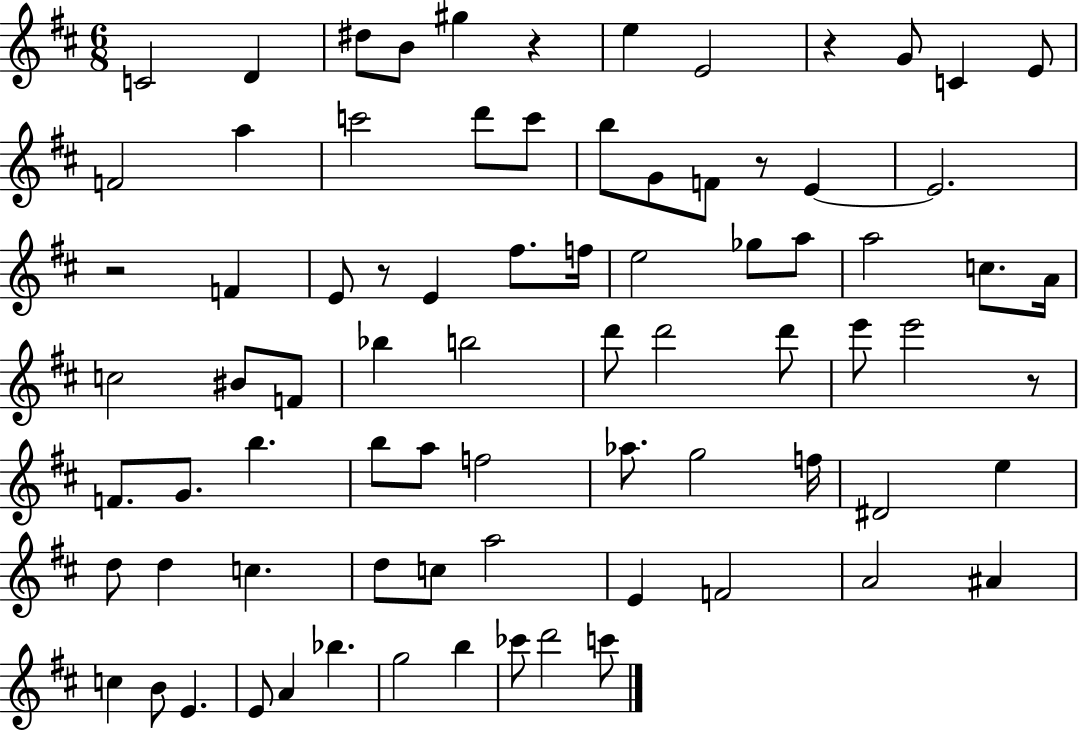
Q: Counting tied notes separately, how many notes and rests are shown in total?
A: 79